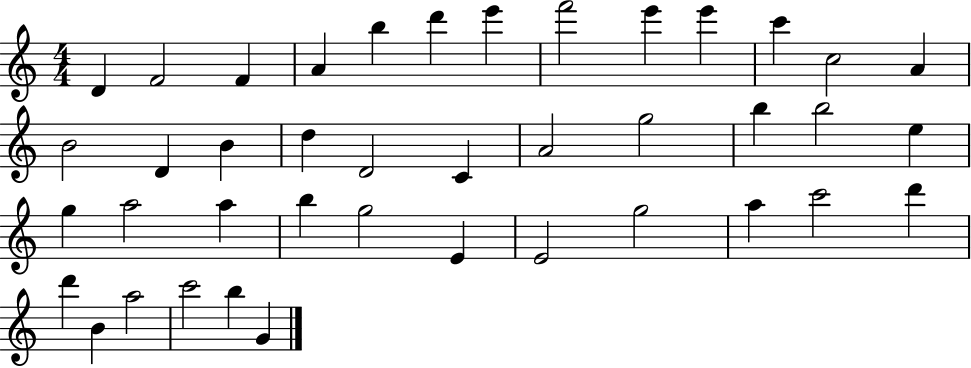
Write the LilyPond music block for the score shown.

{
  \clef treble
  \numericTimeSignature
  \time 4/4
  \key c \major
  d'4 f'2 f'4 | a'4 b''4 d'''4 e'''4 | f'''2 e'''4 e'''4 | c'''4 c''2 a'4 | \break b'2 d'4 b'4 | d''4 d'2 c'4 | a'2 g''2 | b''4 b''2 e''4 | \break g''4 a''2 a''4 | b''4 g''2 e'4 | e'2 g''2 | a''4 c'''2 d'''4 | \break d'''4 b'4 a''2 | c'''2 b''4 g'4 | \bar "|."
}